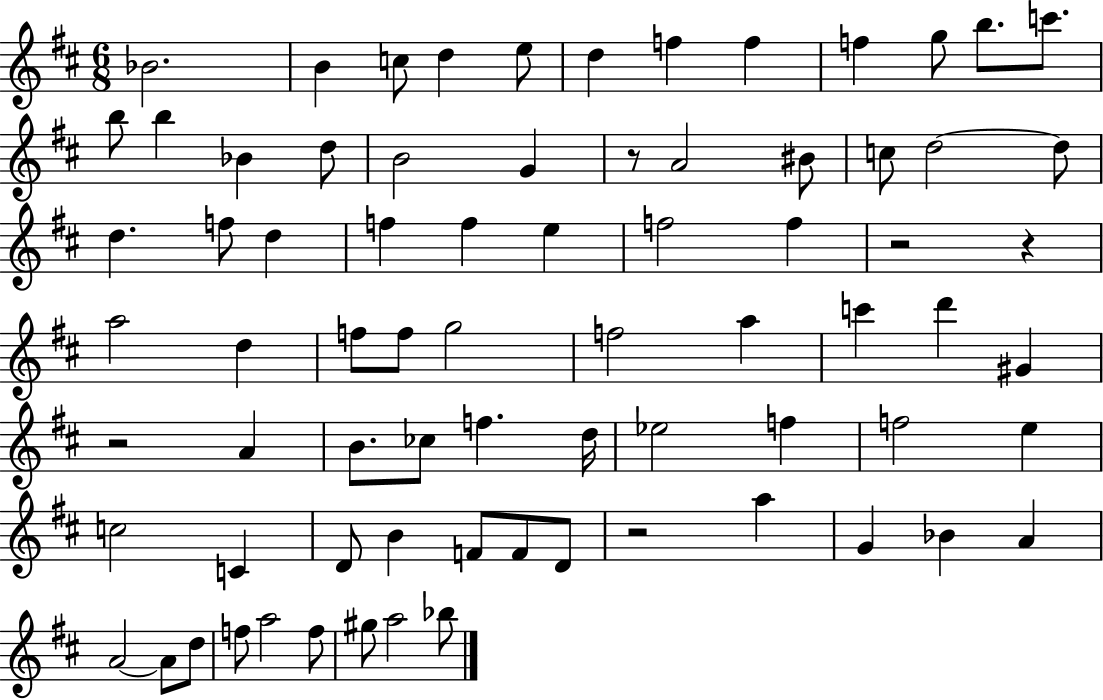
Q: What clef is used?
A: treble